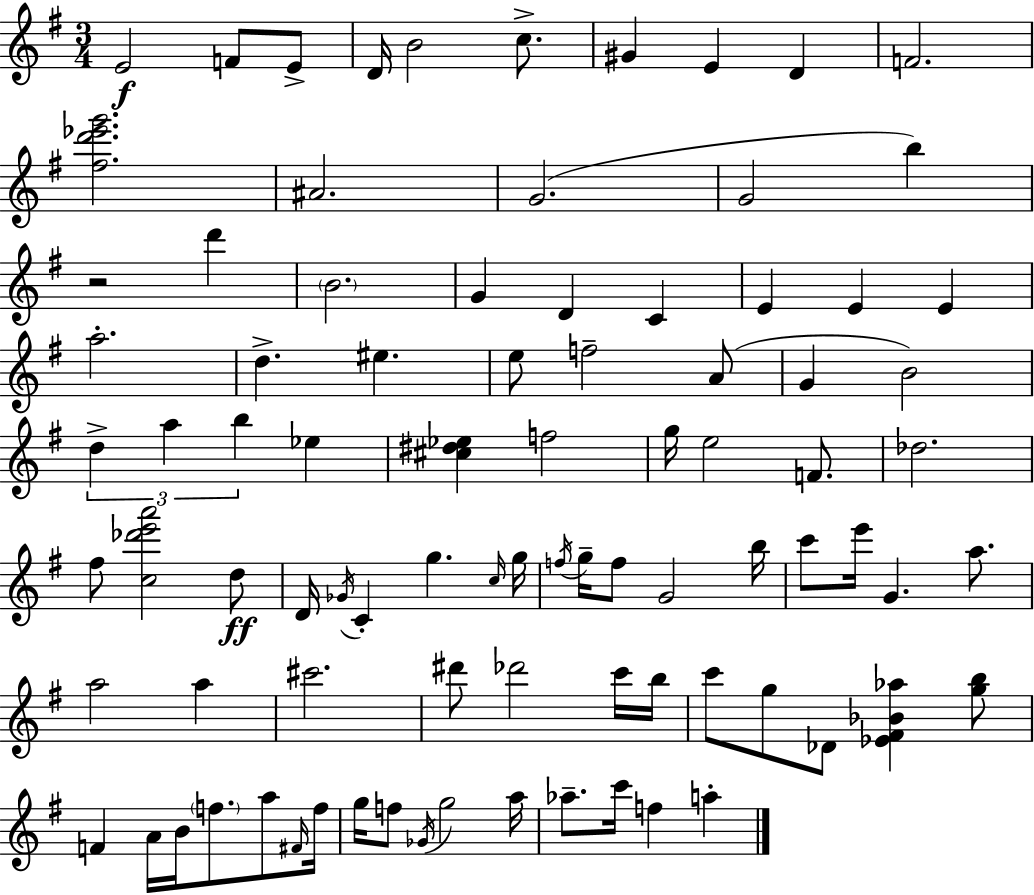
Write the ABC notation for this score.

X:1
T:
M:3/4
L:1/8
K:Em
!f!E4 =F !accent!E | D/2 B4 !accent!c3/2 | ^G2 E2 D2 | =F6 |
[fd'_e'g']6 | ^A6 | (G6 | G4 b2) |
z4 d'2 | B6 | G2 D2 C2 | E2 E2 E2 |
.a6 | !accent!d3 ^e3 | e !tenuto!=f4 (A | G2 B4) |
(3!accent!d2 a2 b2 _e2 | [^c^d_e]2 =f4 | g/2 e4 =F3/2 | _d6 |
f [c_d'e'a']4 !ff!=d | D/2 {/_G/2} .C2 =g3 {c/2} =g/2 | {/=f/2} !tenuto!g/2 =f G4 b/2 | c' e'/2 G3 a3/2 |
a4 a2 | ^c'6 | ^d' _d'4 c'/2 b/2 | c' g _D [_EF_B_a]2 [g=b] |
=F2 A/2 B/2 =f3/2 a {^F/2} =f/2 | g/2 =f {/_G/2} =g4 a/2 | !tenuto!_a3/2 c'/2 =f2 .=a2 |]